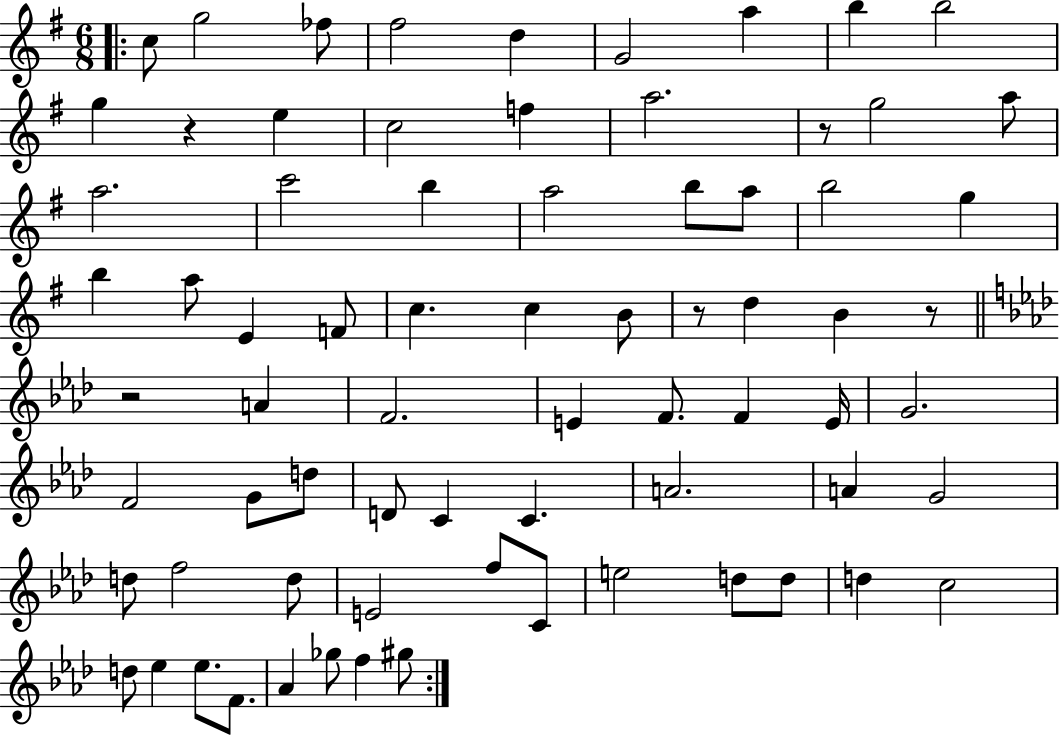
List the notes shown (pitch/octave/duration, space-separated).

C5/e G5/h Fb5/e F#5/h D5/q G4/h A5/q B5/q B5/h G5/q R/q E5/q C5/h F5/q A5/h. R/e G5/h A5/e A5/h. C6/h B5/q A5/h B5/e A5/e B5/h G5/q B5/q A5/e E4/q F4/e C5/q. C5/q B4/e R/e D5/q B4/q R/e R/h A4/q F4/h. E4/q F4/e. F4/q E4/s G4/h. F4/h G4/e D5/e D4/e C4/q C4/q. A4/h. A4/q G4/h D5/e F5/h D5/e E4/h F5/e C4/e E5/h D5/e D5/e D5/q C5/h D5/e Eb5/q Eb5/e. F4/e. Ab4/q Gb5/e F5/q G#5/e